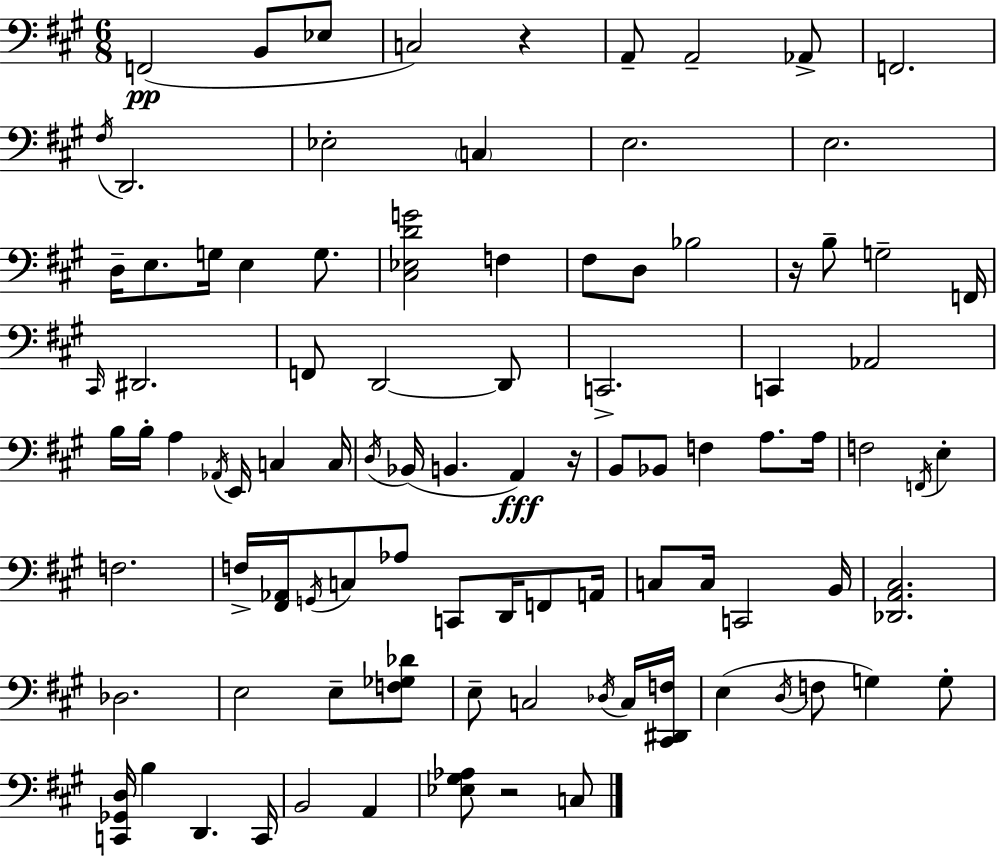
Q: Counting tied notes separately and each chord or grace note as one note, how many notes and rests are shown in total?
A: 95